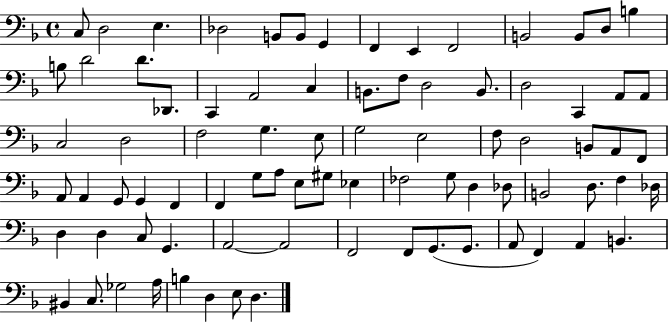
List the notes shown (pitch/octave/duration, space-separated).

C3/e D3/h E3/q. Db3/h B2/e B2/e G2/q F2/q E2/q F2/h B2/h B2/e D3/e B3/q B3/e D4/h D4/e. Db2/e. C2/q A2/h C3/q B2/e. F3/e D3/h B2/e. D3/h C2/q A2/e A2/e C3/h D3/h F3/h G3/q. E3/e G3/h E3/h F3/e D3/h B2/e A2/e F2/e A2/e A2/q G2/e G2/q F2/q F2/q G3/e A3/e E3/e G#3/e Eb3/q Fb3/h G3/e D3/q Db3/e B2/h D3/e. F3/q Db3/s D3/q D3/q C3/e G2/q. A2/h A2/h F2/h F2/e G2/e. G2/e. A2/e F2/q A2/q B2/q. B#2/q C3/e. Gb3/h A3/s B3/q D3/q E3/e D3/q.